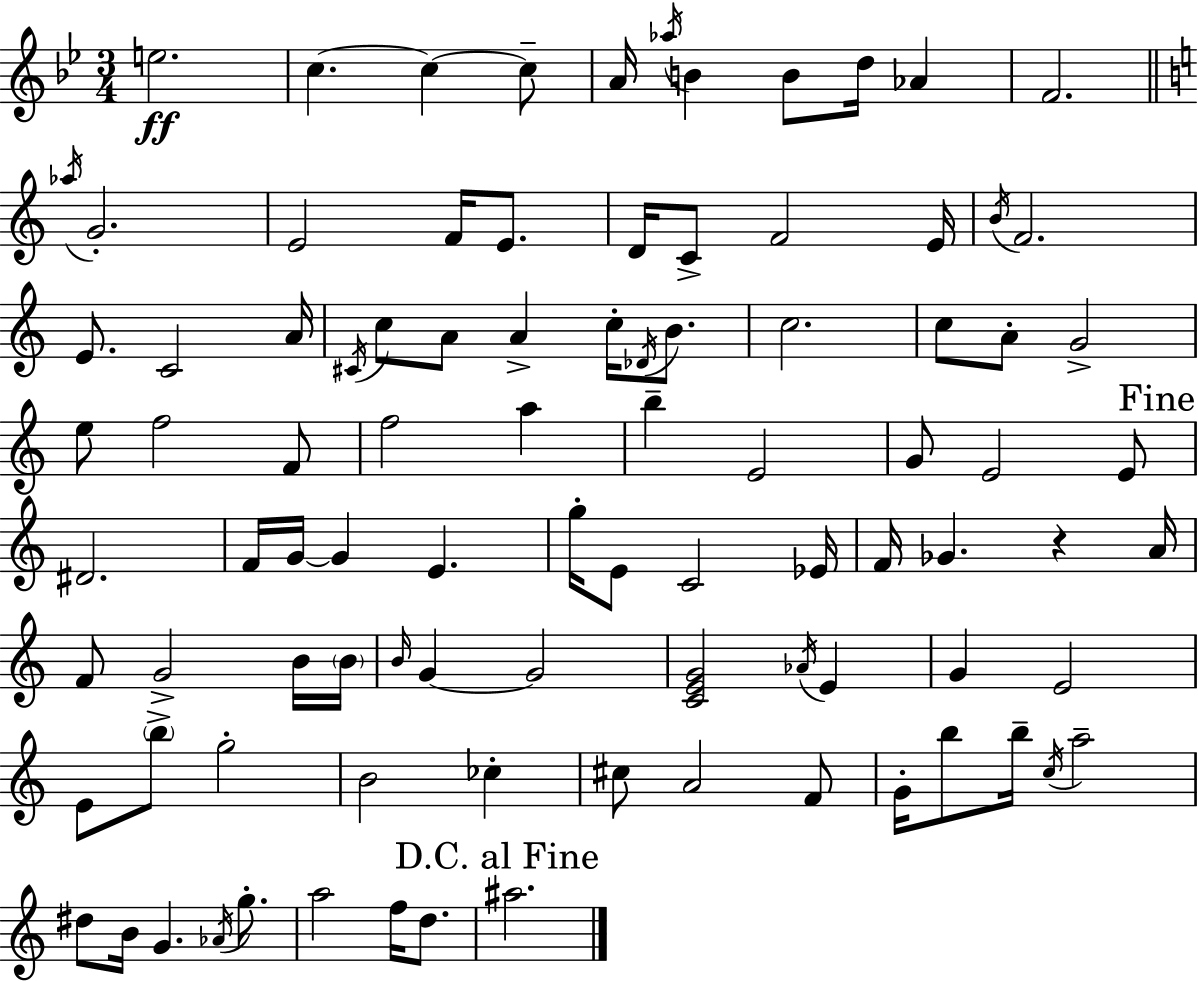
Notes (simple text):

E5/h. C5/q. C5/q C5/e A4/s {Ab5/s} B4/q B4/e D5/s Ab4/q F4/h. {Ab5/s} G4/h. E4/h F4/s E4/e. D4/s C4/e F4/h E4/s {B4/s} F4/h. E4/e. C4/h A4/s {C#4/s} C5/e A4/e A4/q C5/s {Db4/s} B4/e. C5/h. C5/e A4/e G4/h E5/e F5/h F4/e F5/h A5/q B5/q E4/h G4/e E4/h E4/e D#4/h. F4/s G4/s G4/q E4/q. G5/s E4/e C4/h Eb4/s F4/s Gb4/q. R/q A4/s F4/e G4/h B4/s B4/s {B4/s} G4/q G4/h [C4,E4,G4]/h {Ab4/s} E4/q G4/q E4/h E4/e B5/e G5/h B4/h Cb5/q C#5/e A4/h F4/e G4/s B5/e B5/s {C5/s} A5/h D#5/e B4/s G4/q. {Ab4/s} G5/e. A5/h F5/s D5/e. A#5/h.